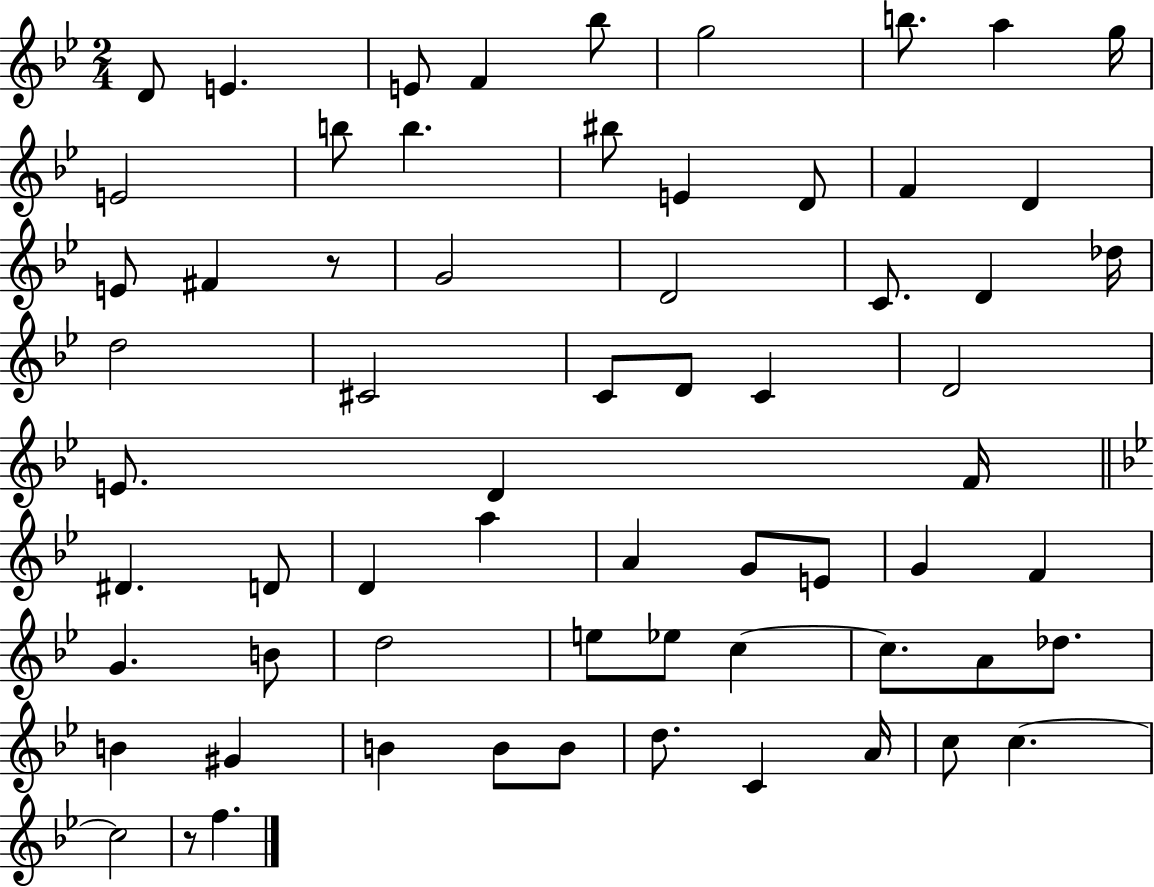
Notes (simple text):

D4/e E4/q. E4/e F4/q Bb5/e G5/h B5/e. A5/q G5/s E4/h B5/e B5/q. B#5/e E4/q D4/e F4/q D4/q E4/e F#4/q R/e G4/h D4/h C4/e. D4/q Db5/s D5/h C#4/h C4/e D4/e C4/q D4/h E4/e. D4/q F4/s D#4/q. D4/e D4/q A5/q A4/q G4/e E4/e G4/q F4/q G4/q. B4/e D5/h E5/e Eb5/e C5/q C5/e. A4/e Db5/e. B4/q G#4/q B4/q B4/e B4/e D5/e. C4/q A4/s C5/e C5/q. C5/h R/e F5/q.